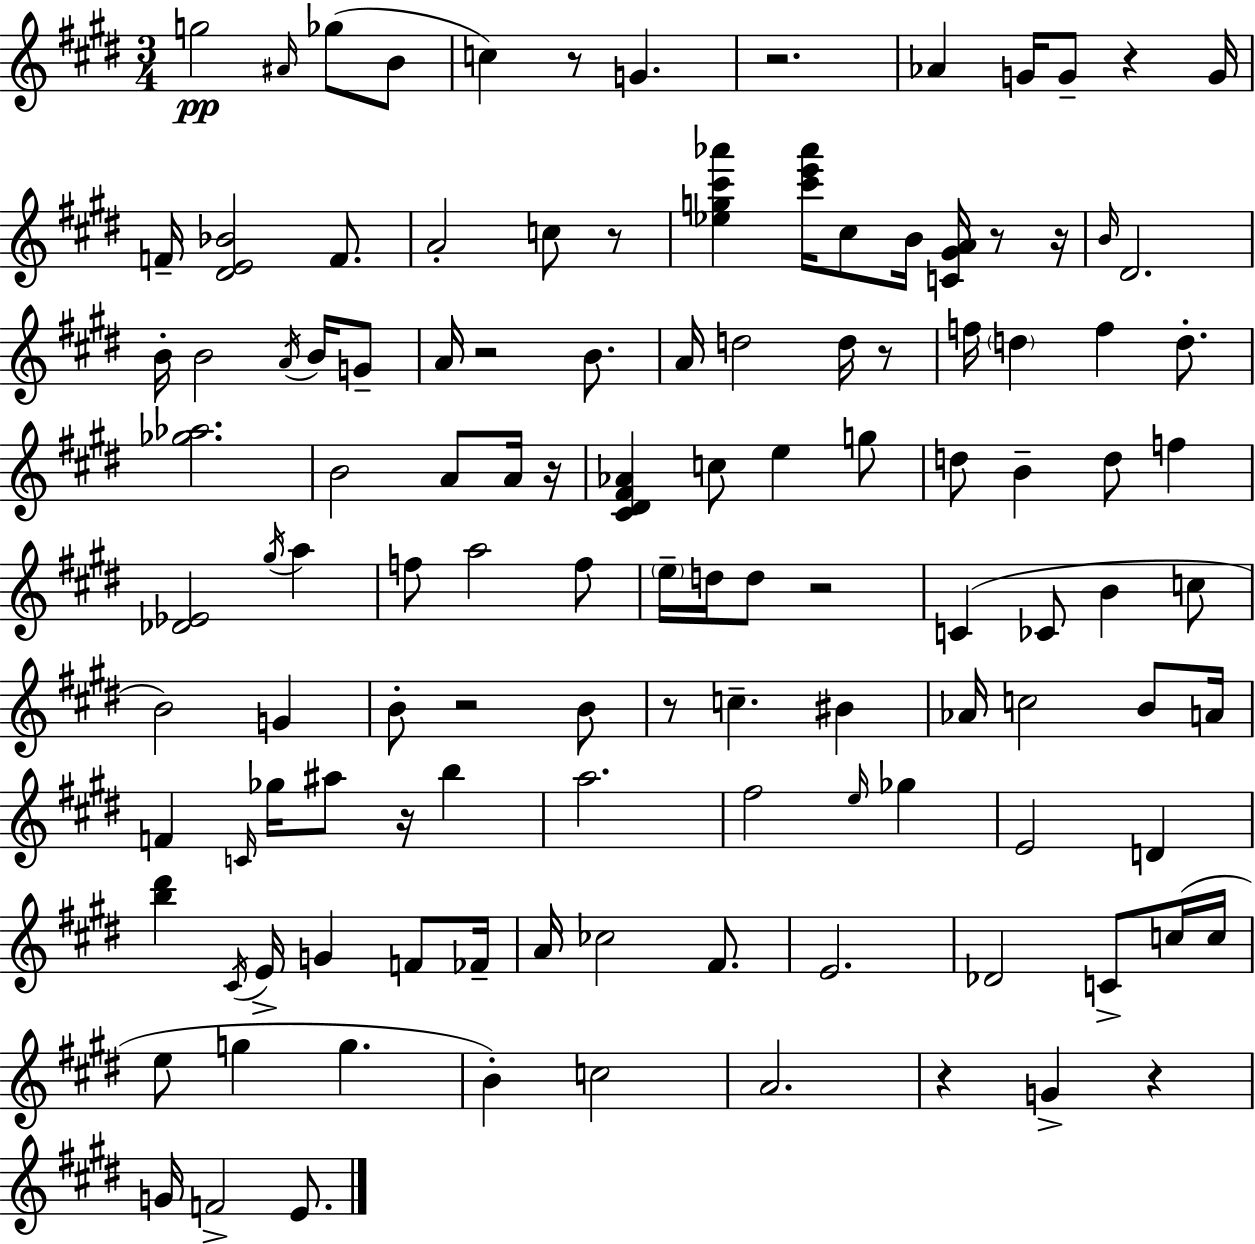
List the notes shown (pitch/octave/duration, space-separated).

G5/h {A#4/s} Gb5/e B4/e C5/q R/e G4/q. R/h. Ab4/q G4/s G4/e R/q G4/s F4/s [D#4,E4,Bb4]/h F4/e. A4/h C5/e R/e [Eb5,G5,C#6,Ab6]/q [C#6,E6,Ab6]/s C#5/e B4/s [C4,G#4,A4]/s R/e R/s {B4/s} D#4/h. B4/s B4/h {A4/s} B4/s G4/e A4/s R/h B4/e. A4/s D5/h D5/s R/e F5/s D5/q F5/q D5/e. [Gb5,Ab5]/h. B4/h A4/e A4/s R/s [C#4,D#4,F#4,Ab4]/q C5/e E5/q G5/e D5/e B4/q D5/e F5/q [Db4,Eb4]/h {G#5/s} A5/q F5/e A5/h F5/e E5/s D5/s D5/e R/h C4/q Cb4/e B4/q C5/e B4/h G4/q B4/e R/h B4/e R/e C5/q. B#4/q Ab4/s C5/h B4/e A4/s F4/q {C4/s} Gb5/s A#5/e R/s B5/q A5/h. F#5/h {E5/s} Gb5/q E4/h D4/q [B5,D#6]/q {C#4/s} E4/s G4/q F4/e Fb4/s A4/s Cb5/h F#4/e. E4/h. Db4/h C4/e C5/s C5/s E5/e G5/q G5/q. B4/q C5/h A4/h. R/q G4/q R/q G4/s F4/h E4/e.